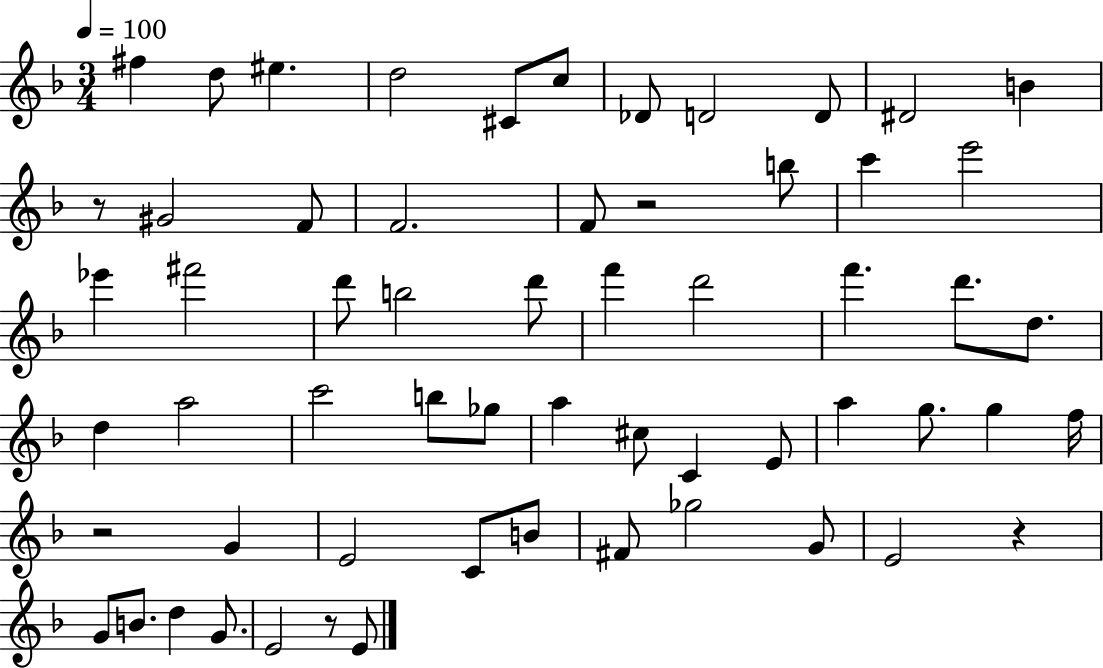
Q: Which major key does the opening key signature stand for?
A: F major